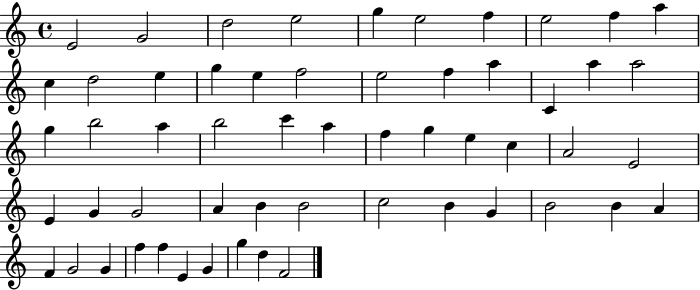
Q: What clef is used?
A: treble